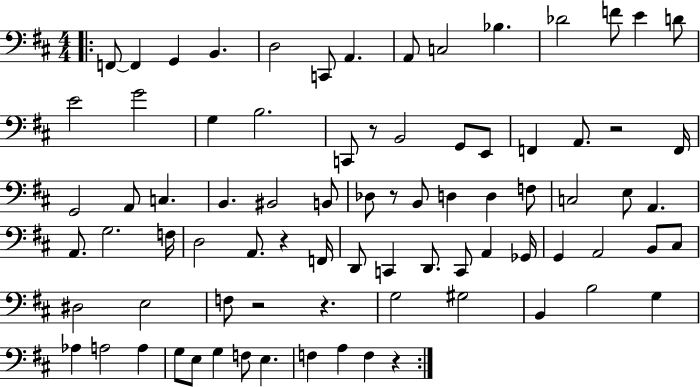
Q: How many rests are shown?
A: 7